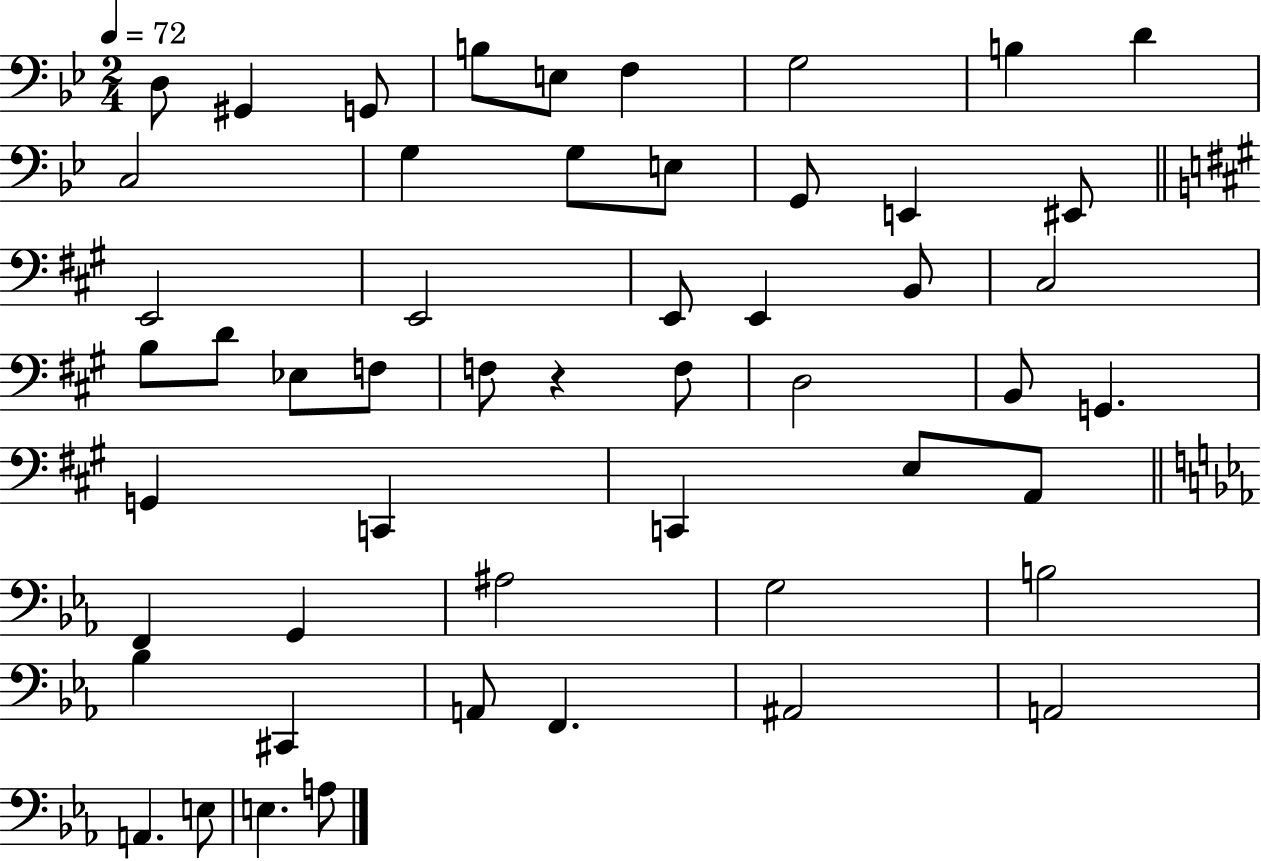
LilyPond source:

{
  \clef bass
  \numericTimeSignature
  \time 2/4
  \key bes \major
  \tempo 4 = 72
  d8 gis,4 g,8 | b8 e8 f4 | g2 | b4 d'4 | \break c2 | g4 g8 e8 | g,8 e,4 eis,8 | \bar "||" \break \key a \major e,2 | e,2 | e,8 e,4 b,8 | cis2 | \break b8 d'8 ees8 f8 | f8 r4 f8 | d2 | b,8 g,4. | \break g,4 c,4 | c,4 e8 a,8 | \bar "||" \break \key ees \major f,4 g,4 | ais2 | g2 | b2 | \break bes4 cis,4 | a,8 f,4. | ais,2 | a,2 | \break a,4. e8 | e4. a8 | \bar "|."
}